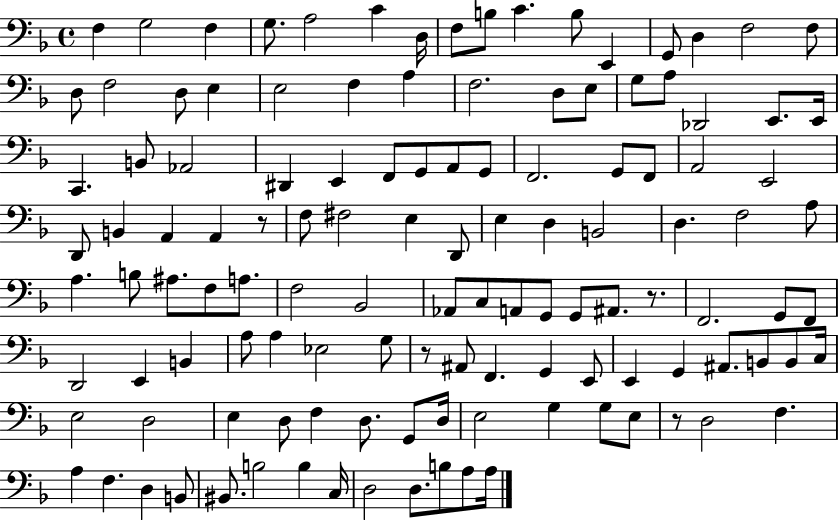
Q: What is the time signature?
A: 4/4